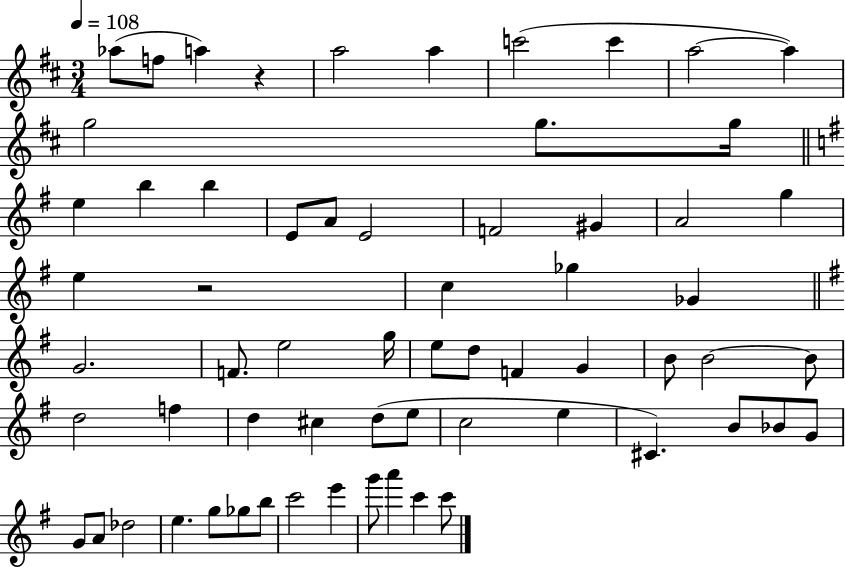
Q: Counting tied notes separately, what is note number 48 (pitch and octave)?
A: Bb4